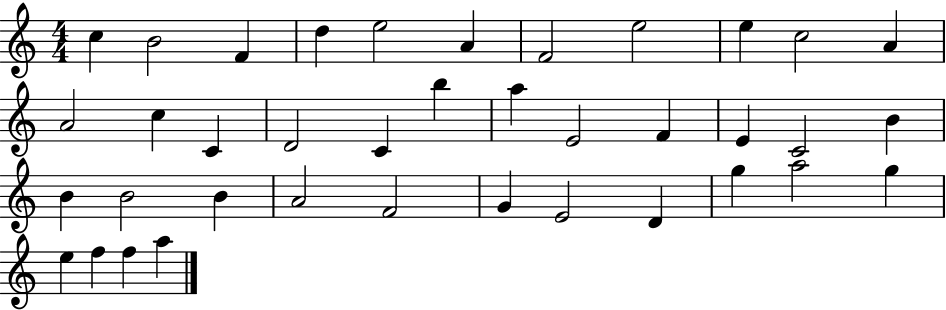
{
  \clef treble
  \numericTimeSignature
  \time 4/4
  \key c \major
  c''4 b'2 f'4 | d''4 e''2 a'4 | f'2 e''2 | e''4 c''2 a'4 | \break a'2 c''4 c'4 | d'2 c'4 b''4 | a''4 e'2 f'4 | e'4 c'2 b'4 | \break b'4 b'2 b'4 | a'2 f'2 | g'4 e'2 d'4 | g''4 a''2 g''4 | \break e''4 f''4 f''4 a''4 | \bar "|."
}